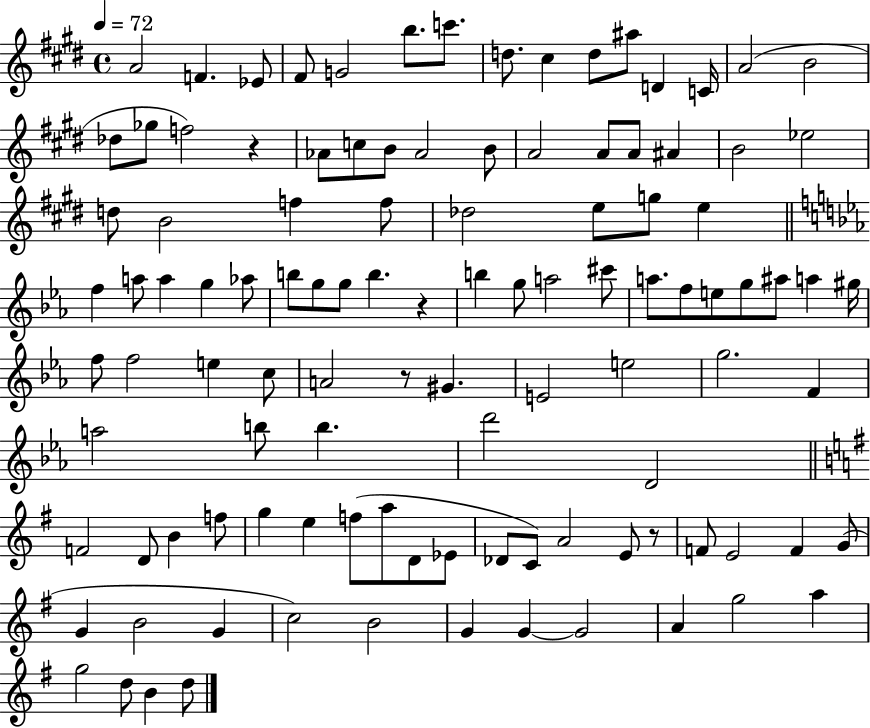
A4/h F4/q. Eb4/e F#4/e G4/h B5/e. C6/e. D5/e. C#5/q D5/e A#5/e D4/q C4/s A4/h B4/h Db5/e Gb5/e F5/h R/q Ab4/e C5/e B4/e Ab4/h B4/e A4/h A4/e A4/e A#4/q B4/h Eb5/h D5/e B4/h F5/q F5/e Db5/h E5/e G5/e E5/q F5/q A5/e A5/q G5/q Ab5/e B5/e G5/e G5/e B5/q. R/q B5/q G5/e A5/h C#6/e A5/e. F5/e E5/e G5/e A#5/e A5/q G#5/s F5/e F5/h E5/q C5/e A4/h R/e G#4/q. E4/h E5/h G5/h. F4/q A5/h B5/e B5/q. D6/h D4/h F4/h D4/e B4/q F5/e G5/q E5/q F5/e A5/e D4/e Eb4/e Db4/e C4/e A4/h E4/e R/e F4/e E4/h F4/q G4/e G4/q B4/h G4/q C5/h B4/h G4/q G4/q G4/h A4/q G5/h A5/q G5/h D5/e B4/q D5/e